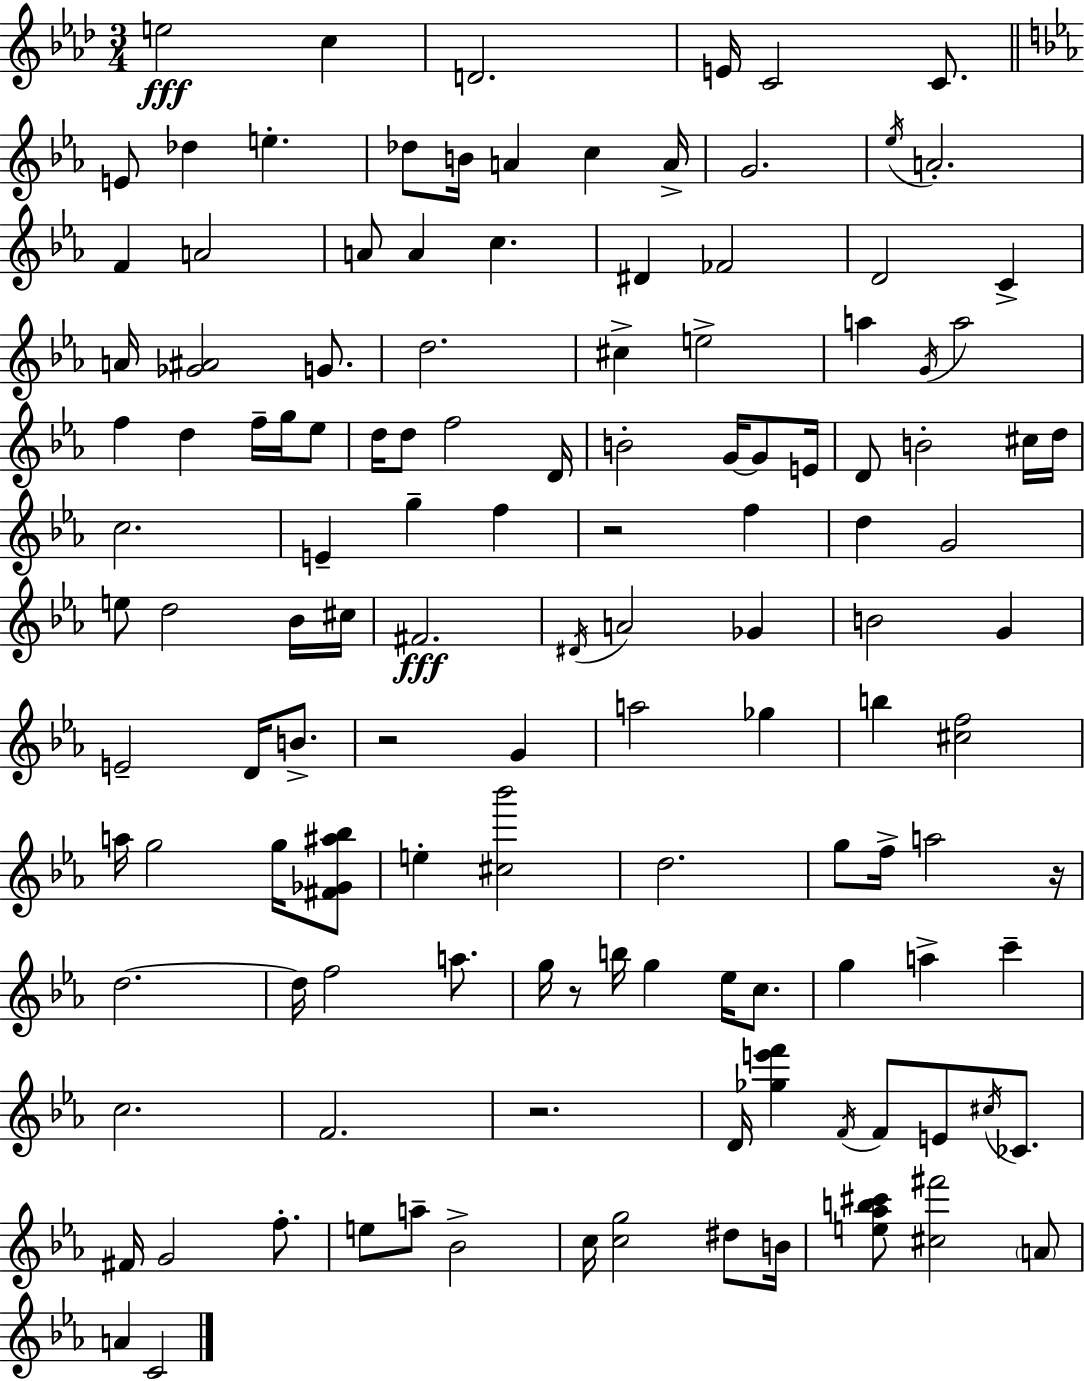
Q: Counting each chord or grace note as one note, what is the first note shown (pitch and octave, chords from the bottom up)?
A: E5